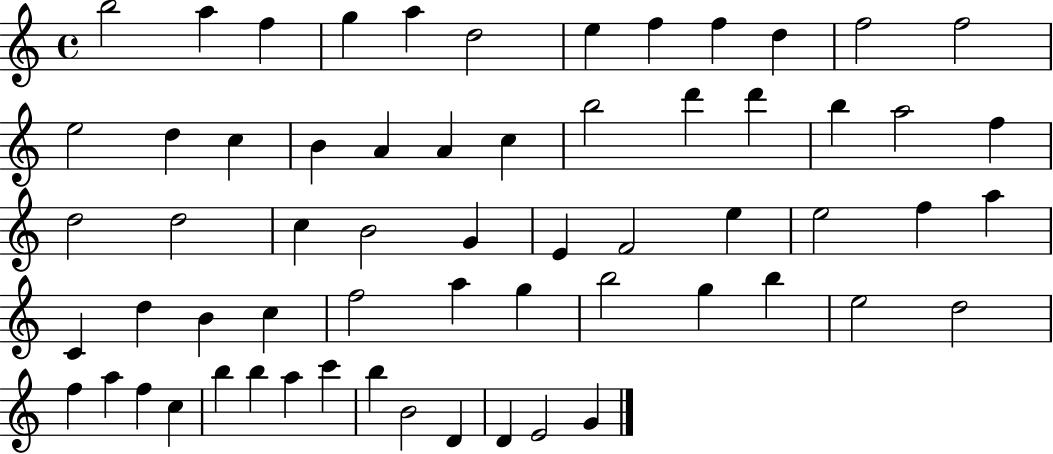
{
  \clef treble
  \time 4/4
  \defaultTimeSignature
  \key c \major
  b''2 a''4 f''4 | g''4 a''4 d''2 | e''4 f''4 f''4 d''4 | f''2 f''2 | \break e''2 d''4 c''4 | b'4 a'4 a'4 c''4 | b''2 d'''4 d'''4 | b''4 a''2 f''4 | \break d''2 d''2 | c''4 b'2 g'4 | e'4 f'2 e''4 | e''2 f''4 a''4 | \break c'4 d''4 b'4 c''4 | f''2 a''4 g''4 | b''2 g''4 b''4 | e''2 d''2 | \break f''4 a''4 f''4 c''4 | b''4 b''4 a''4 c'''4 | b''4 b'2 d'4 | d'4 e'2 g'4 | \break \bar "|."
}